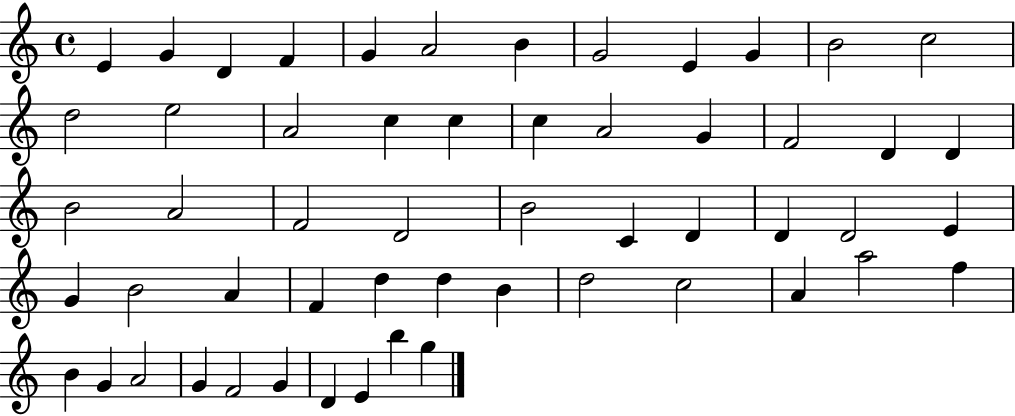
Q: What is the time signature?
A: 4/4